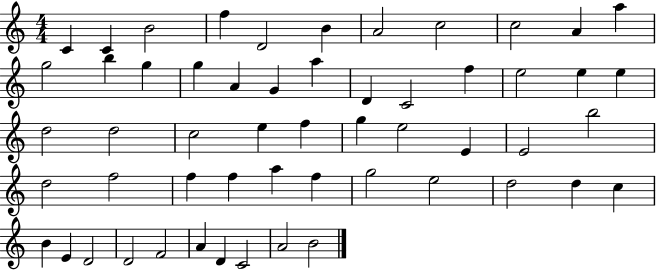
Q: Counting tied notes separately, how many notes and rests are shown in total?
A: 55